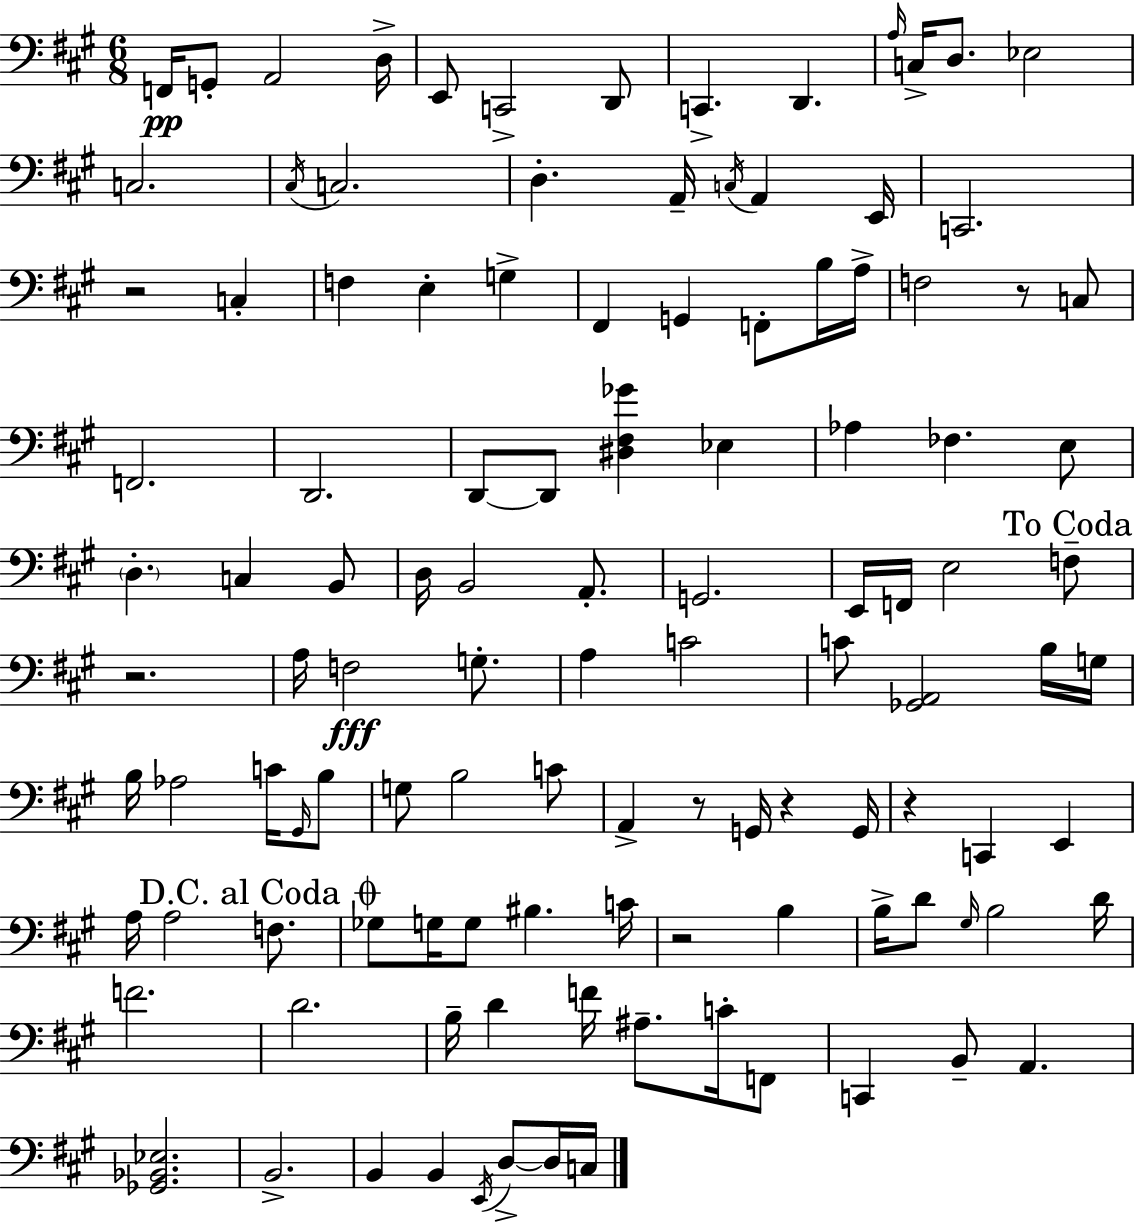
{
  \clef bass
  \numericTimeSignature
  \time 6/8
  \key a \major
  f,16\pp g,8-. a,2 d16-> | e,8 c,2-> d,8 | c,4.-> d,4. | \grace { a16 } c16-> d8. ees2 | \break c2. | \acciaccatura { cis16 } c2. | d4.-. a,16-- \acciaccatura { c16 } a,4 e,16 | c,2. | \break r2 c4-. | f4 e4-. g4-> | fis,4 g,4 f,8-. b16 a16-> | f2 r8 c8 | \break f,2. | d,2. | d,8~ d,8 <dis fis ges'>4 ees4 | aes4 fes4. e8 | \break \parenthesize d4.-. c4 b,8 | d16 b,2 a,8.-. | g,2. | e,16 f,16 e2 f8-- | \break \once \override Score.RehearsalMark.break-visibility = #begin-of-line-invisible \once \override Score.RehearsalMark.self-alignment-X = #RIGHT \mark "To Coda" r2. | a16 f2\fff g8.-. | a4 c'2 | c'8 <ges, a,>2 b16 g16 | \break b16 aes2 c'16 \grace { gis,16 } b8 | g8 b2 c'8 | a,4-> r8 g,16 r4 g,16 | r4 c,4 e,4 | \break a16 a2 f8. | \once \override Score.RehearsalMark.break-visibility = #begin-of-line-invisible \once \override Score.RehearsalMark.self-alignment-X = #RIGHT \mark "D.C. al Coda" <>^\markup { \musicglyph "scripts.coda" } ges8 g16 g8 bis4. c'16 | r2 b4 | b16-> d'8 \grace { gis16 } b2 d'16 | \break f'2. | d'2. | b16-- d'4 f'16 ais8.-- c'16-. f,8 | c,4 b,8-- a,4. | \break <ges, bes, ees>2. | b,2.-> | b,4 b,4 \acciaccatura { e,16 } d8->~ d16 c16 | \bar "|."
}